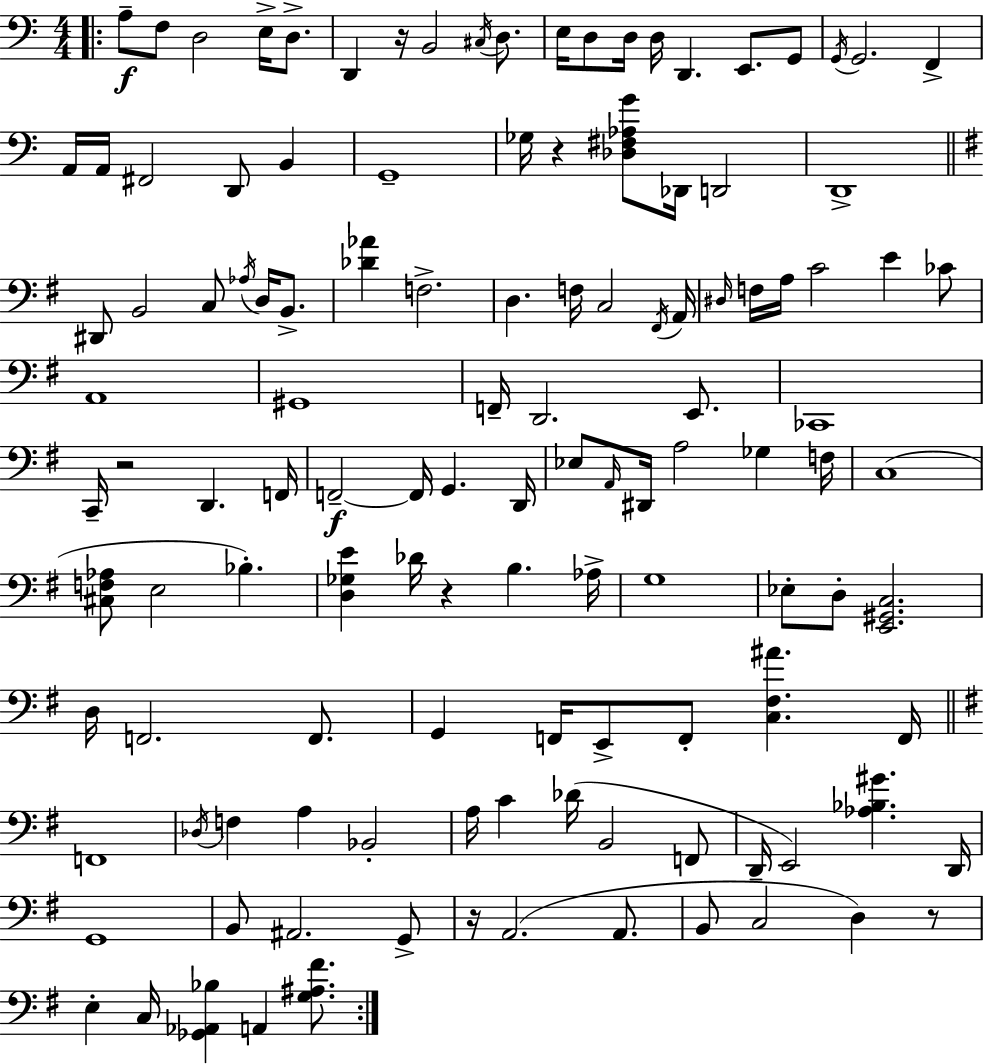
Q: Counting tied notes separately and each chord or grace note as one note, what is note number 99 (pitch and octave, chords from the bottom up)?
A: F2